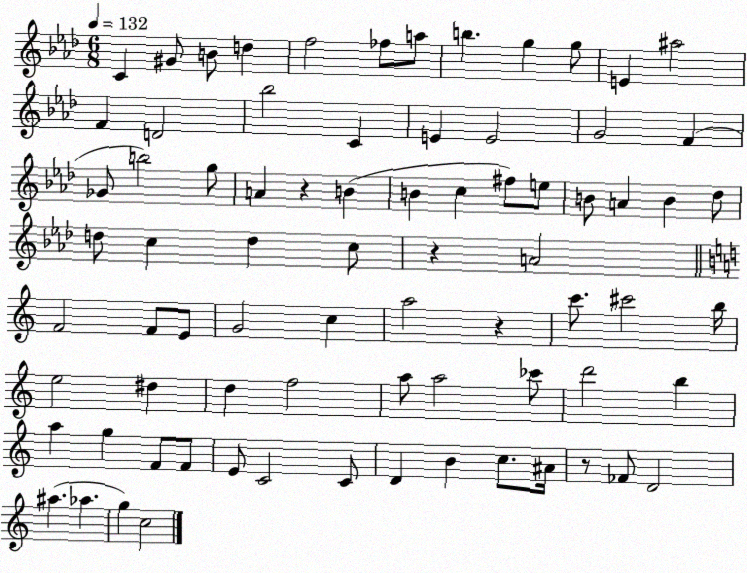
X:1
T:
M:6/8
L:1/8
Q:1/4=132
K:Ab
C2 ^G =B =d2 | f4 _f =a | =b3 g2 g | =E2 ^a4 |
F2 =D4 | b4 C2 | =E2 =E4 | G4 (F2 |
_G =b4) =g | =A2 z2 (=B2 | =B2 c2 ^f) =e | =B =A2 =B2 d |
=d c2 =d2 c | z2 =A4 ||
K:Am
F4 F E | G4 c2 | a4 z2 | c'3/2 ^c'4 b/2 |
e4 ^d2 | d2 f4 | a a4 _c' | d'4 b2 |
a2 g2 F F | E C4 C | D2 B2 c3/2 ^A/2 | z _F D4 |
(^a3 _a3 | g2) c4 |]